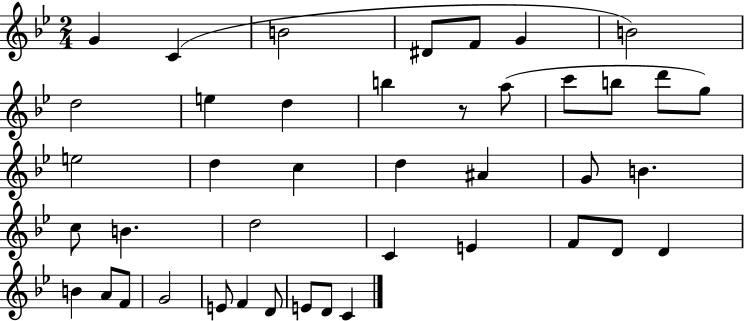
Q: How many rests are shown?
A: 1